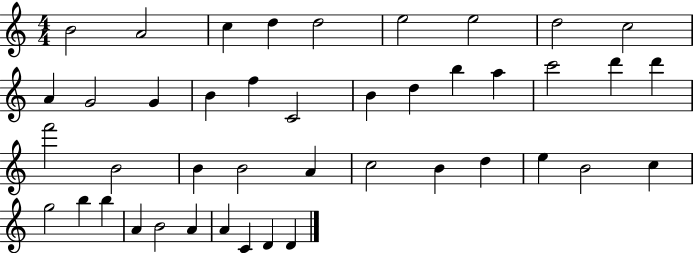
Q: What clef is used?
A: treble